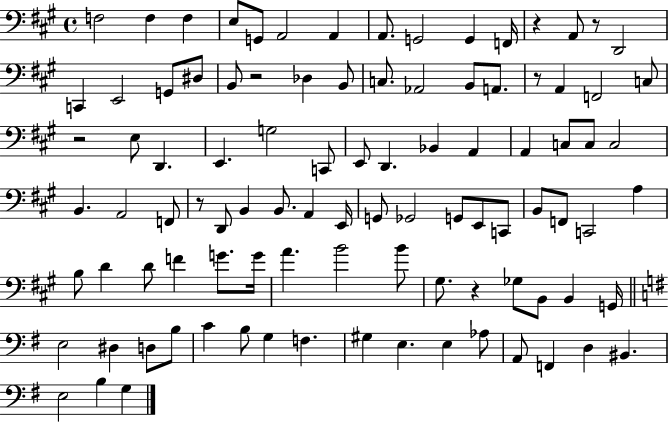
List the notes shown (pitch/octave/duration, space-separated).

F3/h F3/q F3/q E3/e G2/e A2/h A2/q A2/e. G2/h G2/q F2/s R/q A2/e R/e D2/h C2/q E2/h G2/e D#3/e B2/e R/h Db3/q B2/e C3/e. Ab2/h B2/e A2/e. R/e A2/q F2/h C3/e R/h E3/e D2/q. E2/q. G3/h C2/e E2/e D2/q. Bb2/q A2/q A2/q C3/e C3/e C3/h B2/q. A2/h F2/e R/e D2/e B2/q B2/e. A2/q E2/s G2/e Gb2/h G2/e E2/e C2/e B2/e F2/e C2/h A3/q B3/e D4/q D4/e F4/q G4/e. G4/s A4/q. B4/h B4/e G#3/e. R/q Gb3/e B2/e B2/q G2/s E3/h D#3/q D3/e B3/e C4/q B3/e G3/q F3/q. G#3/q E3/q. E3/q Ab3/e A2/e F2/q D3/q B#2/q. E3/h B3/q G3/q